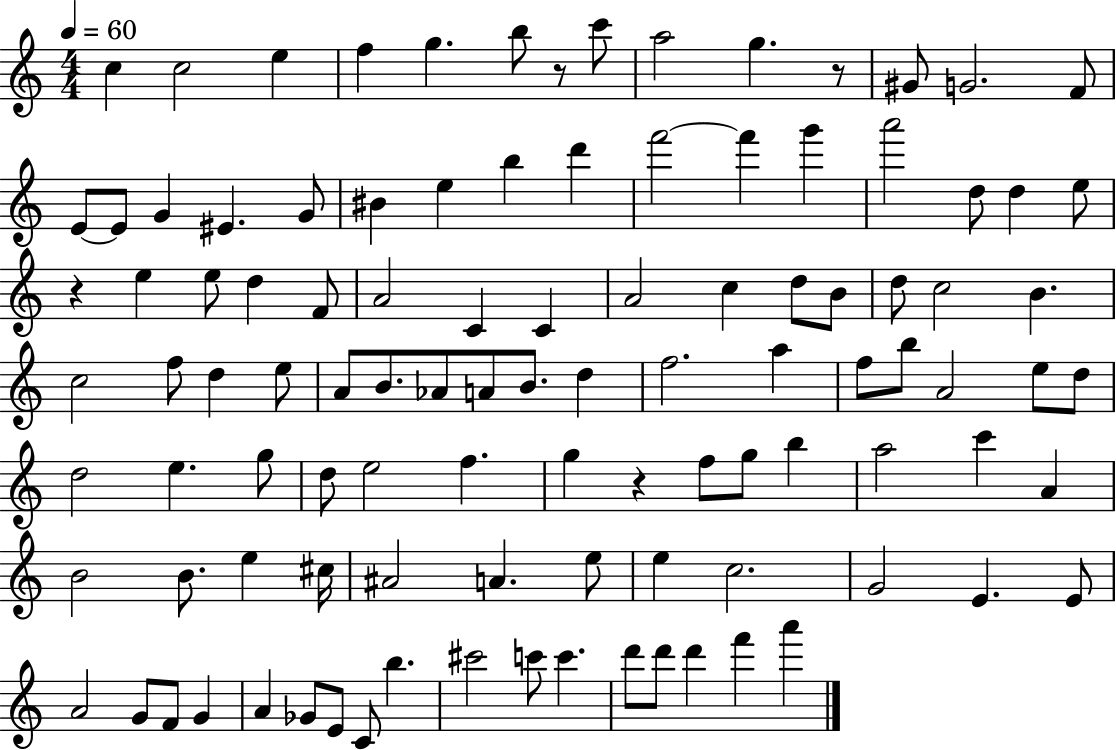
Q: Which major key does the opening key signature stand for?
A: C major